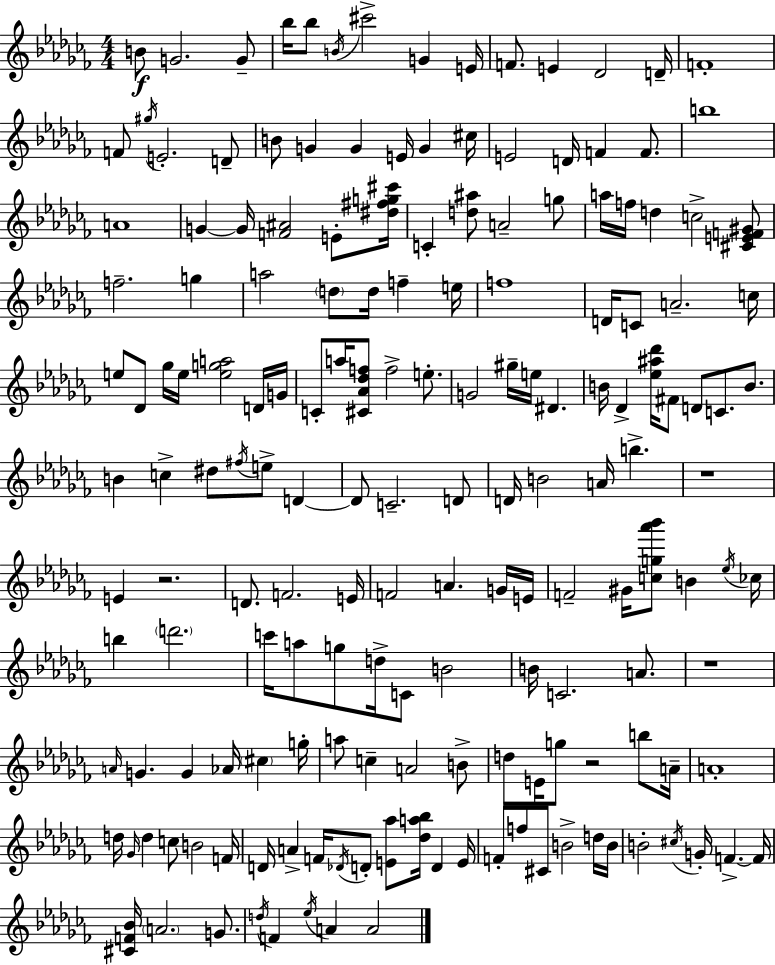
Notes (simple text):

B4/e G4/h. G4/e Bb5/s Bb5/e {B4/s} C#6/h G4/q E4/s F4/e. E4/q Db4/h D4/s F4/w F4/e {G#5/s} E4/h. D4/e B4/e G4/q G4/q E4/s G4/q C#5/s E4/h D4/s F4/q F4/e. B5/w A4/w G4/q G4/s [F4,A#4]/h E4/e [D#5,F#5,G5,C#6]/s C4/q [D5,A#5]/e A4/h G5/e A5/s F5/s D5/q C5/h [C#4,E4,F4,G#4]/e F5/h. G5/q A5/h D5/e D5/s F5/q E5/s F5/w D4/s C4/e A4/h. C5/s E5/e Db4/e Gb5/s E5/s [E5,G5,A5]/h D4/s G4/s C4/e A5/s [C#4,Ab4,Db5,F5]/e F5/h E5/e. G4/h G#5/s E5/s D#4/q. B4/s Db4/q [Eb5,A#5,Db6]/s F#4/e D4/e C4/e. B4/e. B4/q C5/q D#5/e {F#5/s} E5/e D4/q D4/e C4/h. D4/e D4/s B4/h A4/s B5/q. R/w E4/q R/h. D4/e. F4/h. E4/s F4/h A4/q. G4/s E4/s F4/h G#4/s [C5,G5,Ab6,Bb6]/e B4/q {Eb5/s} Cb5/s B5/q D6/h. C6/s A5/e G5/e D5/s C4/e B4/h B4/s C4/h. A4/e. R/w {A4/s} G4/q. G4/q Ab4/s C#5/q G5/s A5/e C5/q A4/h B4/e D5/e E4/s G5/e R/h B5/e A4/s A4/w D5/s {Gb4/s} D5/q C5/e B4/h F4/s D4/s A4/q F4/s {Db4/s} D4/e [E4,Ab5]/e [Db5,A5,Bb5]/s D4/q E4/s F4/e F5/e C#4/e B4/h D5/s B4/s B4/h {C#5/s} G4/s F4/q. F4/s [C#4,F4,Bb4]/s A4/h. G4/e. {D5/s} F4/q {Eb5/s} A4/q A4/h